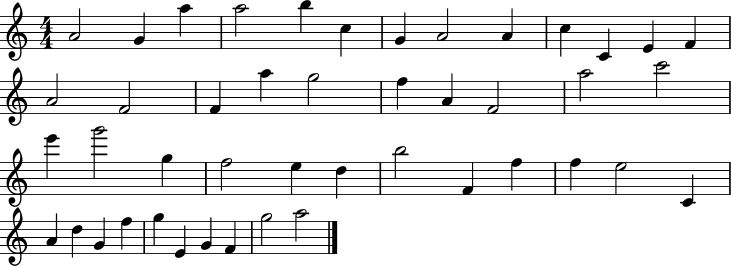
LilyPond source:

{
  \clef treble
  \numericTimeSignature
  \time 4/4
  \key c \major
  a'2 g'4 a''4 | a''2 b''4 c''4 | g'4 a'2 a'4 | c''4 c'4 e'4 f'4 | \break a'2 f'2 | f'4 a''4 g''2 | f''4 a'4 f'2 | a''2 c'''2 | \break e'''4 g'''2 g''4 | f''2 e''4 d''4 | b''2 f'4 f''4 | f''4 e''2 c'4 | \break a'4 d''4 g'4 f''4 | g''4 e'4 g'4 f'4 | g''2 a''2 | \bar "|."
}